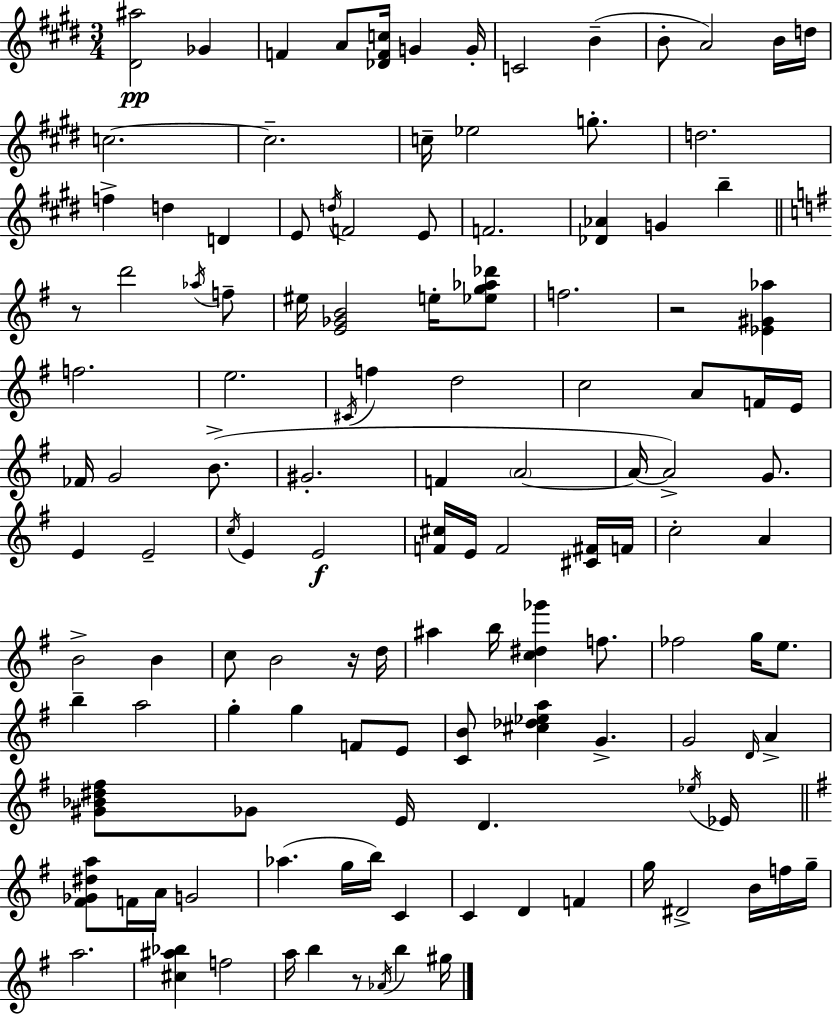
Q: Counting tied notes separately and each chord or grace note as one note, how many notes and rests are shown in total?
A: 127